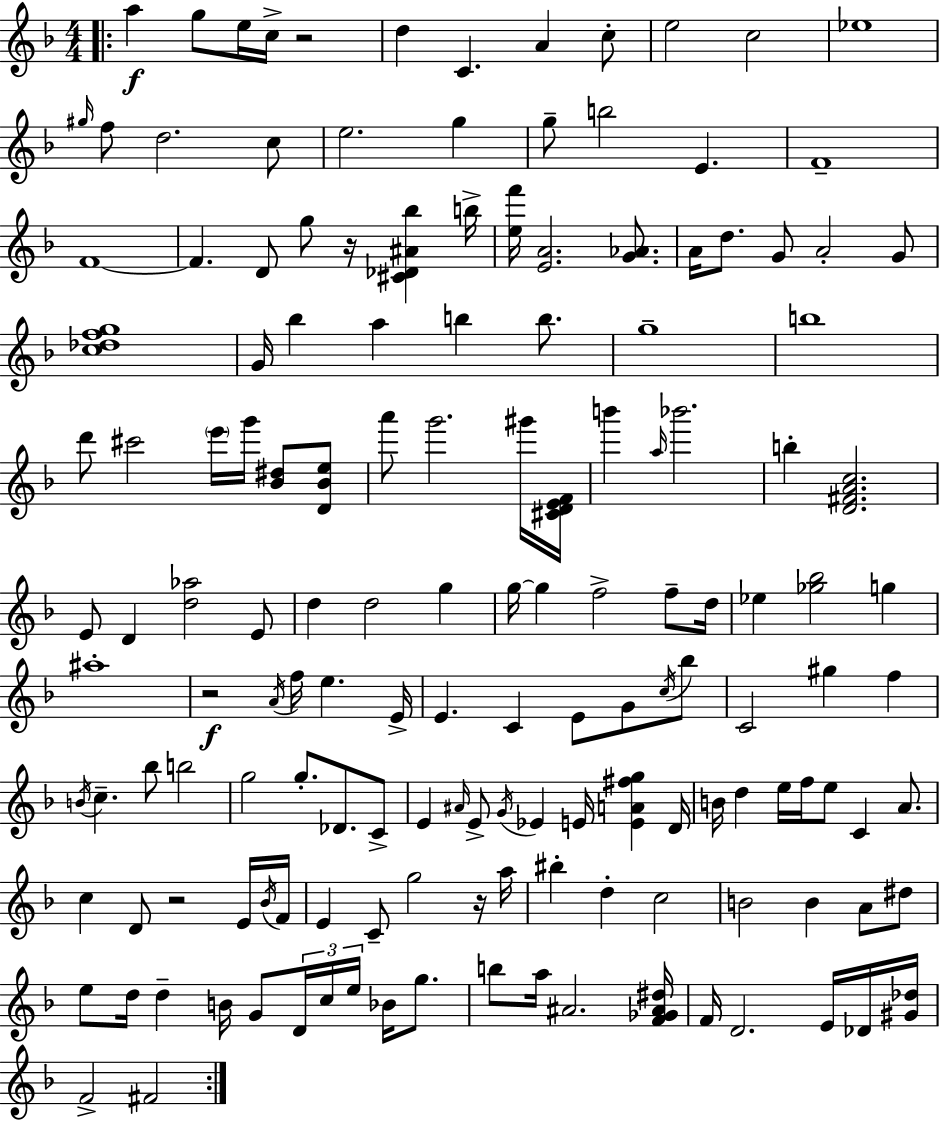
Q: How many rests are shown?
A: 5